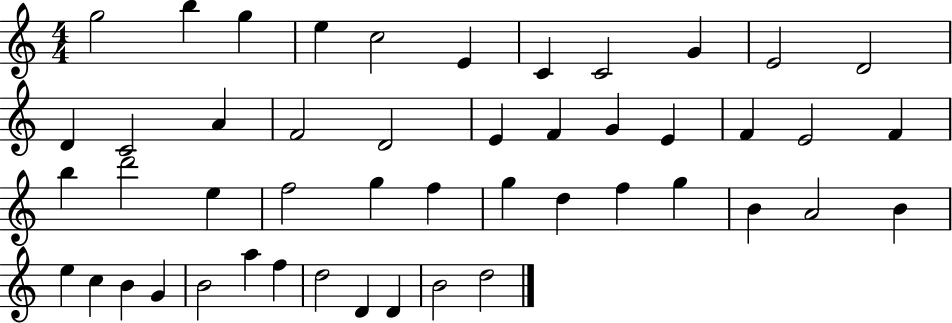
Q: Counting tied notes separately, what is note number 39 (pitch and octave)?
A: B4